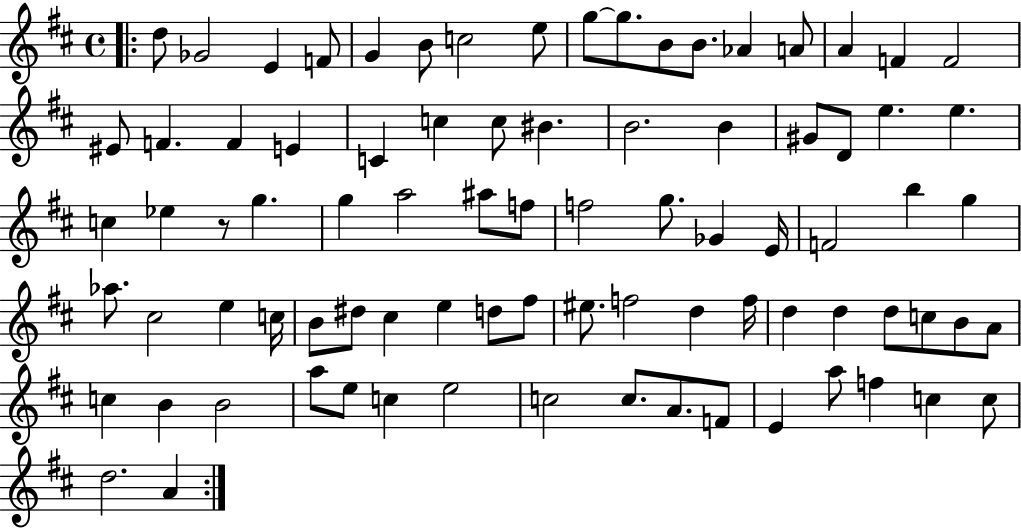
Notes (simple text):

D5/e Gb4/h E4/q F4/e G4/q B4/e C5/h E5/e G5/e G5/e. B4/e B4/e. Ab4/q A4/e A4/q F4/q F4/h E#4/e F4/q. F4/q E4/q C4/q C5/q C5/e B#4/q. B4/h. B4/q G#4/e D4/e E5/q. E5/q. C5/q Eb5/q R/e G5/q. G5/q A5/h A#5/e F5/e F5/h G5/e. Gb4/q E4/s F4/h B5/q G5/q Ab5/e. C#5/h E5/q C5/s B4/e D#5/e C#5/q E5/q D5/e F#5/e E#5/e. F5/h D5/q F5/s D5/q D5/q D5/e C5/e B4/e A4/e C5/q B4/q B4/h A5/e E5/e C5/q E5/h C5/h C5/e. A4/e. F4/e E4/q A5/e F5/q C5/q C5/e D5/h. A4/q